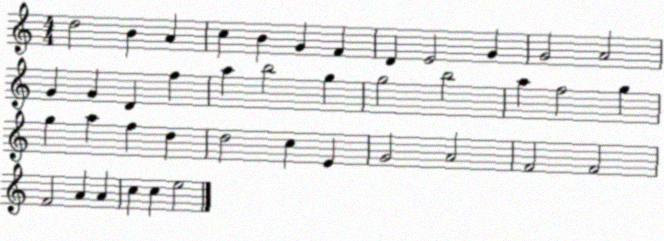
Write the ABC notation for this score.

X:1
T:
M:4/4
L:1/8
K:C
d4 B2 A2 | c2 B2 G2 F2 | D2 E4 G2 | G4 A4 |
G2 G2 D2 f2 | a2 b4 g2 | g4 b4 | a2 f4 g2 |
g2 a2 f2 d2 | d4 c2 E2 | G4 A4 | F4 F4 |
F4 A2 A2 | c2 c2 e4 |]